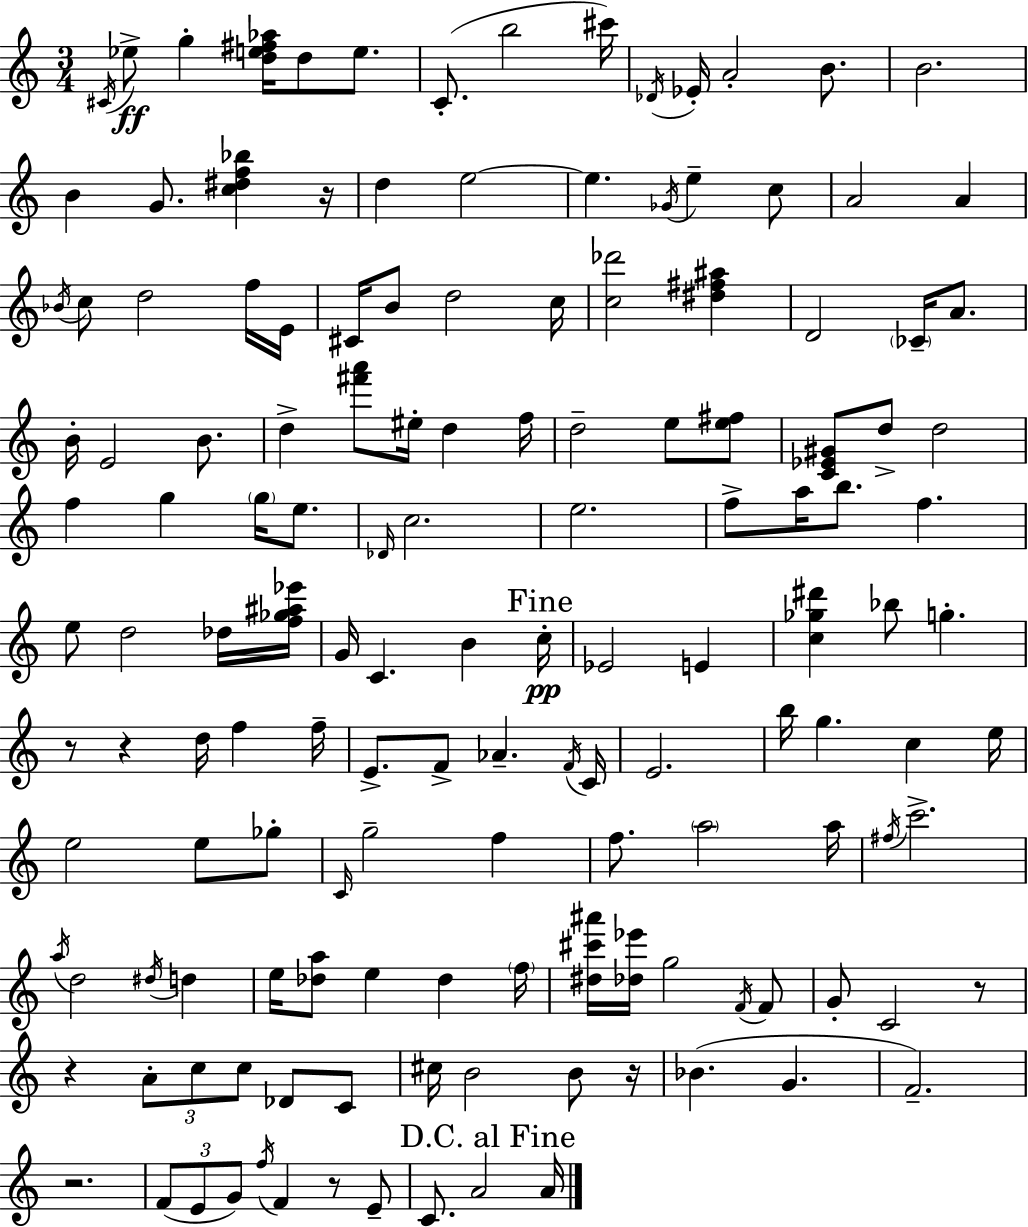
X:1
T:
M:3/4
L:1/8
K:Am
{/^C/2} !ff!!accent!_e .g2 [d=e^f_a]/2 d =e3/2 | (.C3/2 b4 ^c'/2) | {/_D/2} ._E/2 .A4 B3/2 | B6 |
B2 G3/2 [c^df_b]2 z/2 | d2 e4- | e3 {/_G/2} !tenuto!e2 c | A4 A2 |
{/_B/2} c d4 f/2 E/2 | ^C/2 B d4 =c/2 | [c_d']4 [^d^f^a]2 | D4 !tenuto!_C/2 A3/2 |
.B/2 E4 B3/2 | !accent!d2 [^f'a'] .^e/2 d2 =f/2 | !tenuto!d4 e [e^f] | [C_E^G] !accent!d d4 |
f2 g2 g/2 e3/2 | {_D/2} c6 | e6 | !accent!f a/2 b3/2 f3 |
e d4 _d/2 [f_g^a_e']/2 | G/2 C3 B2 !pp!.c/2 "^Fine"| _E4 =E2 | [c_g^d']2 _b .=g3 |
z z2 d/2 f2 !tenuto!f/2 | !accent!E3/2 !accent!F !tenuto!_A3 {/F/2} C/2 | E6 | b/2 g3 c2 e/2 |
e4 e ._g | {C/2} !tenuto!g4 f2 | f3/2 a4 a/2 | {/^f/2} !accent!c'6 |
{/a/2} d4 {/^d/2} =d2 | e/2 [_da] e2 _d2 f/2 | [^d^c'^a']/2 [_d_e']/2 g4 {/F/2} F | .G C4 z |
z2 (3.A c c _D C | ^c/2 B4 B z/2 | (_B3 G3 | !tenuto!F6) |
z6 | (3(F E G) {/f/2} F2 z !tenuto!E | C3/2 A4 A/2 "^D.C. al Fine"|]